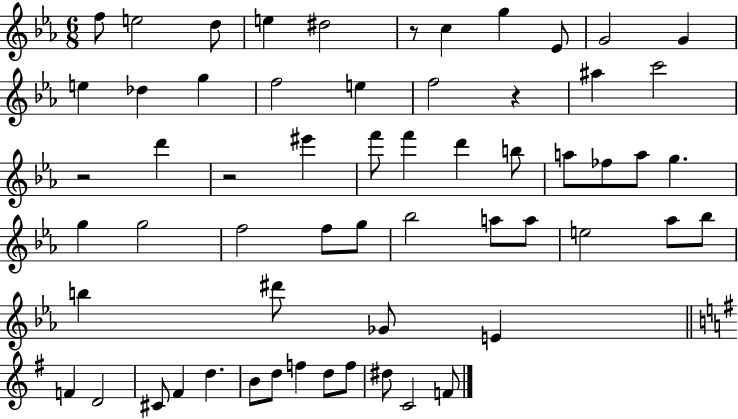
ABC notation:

X:1
T:
M:6/8
L:1/8
K:Eb
f =e4 d | =e2 ^d4 | z c2 g2 E | G4 G2 |
=e2 _d2 g2 | f4 =e2 | f4 z2 | ^a2 c'4 |
z4 d'2 | z4 ^e'2 | f' f'2 d'2 =b | =a _f =a g3 |
g2 g4 | f4 f g | b4 =a =a | =e4 a b |
=b2 ^d' _G =E2 ||
K:G
=F2 D4 | ^C F2 d3 | B d =f2 d =f | ^d C4 =F |]